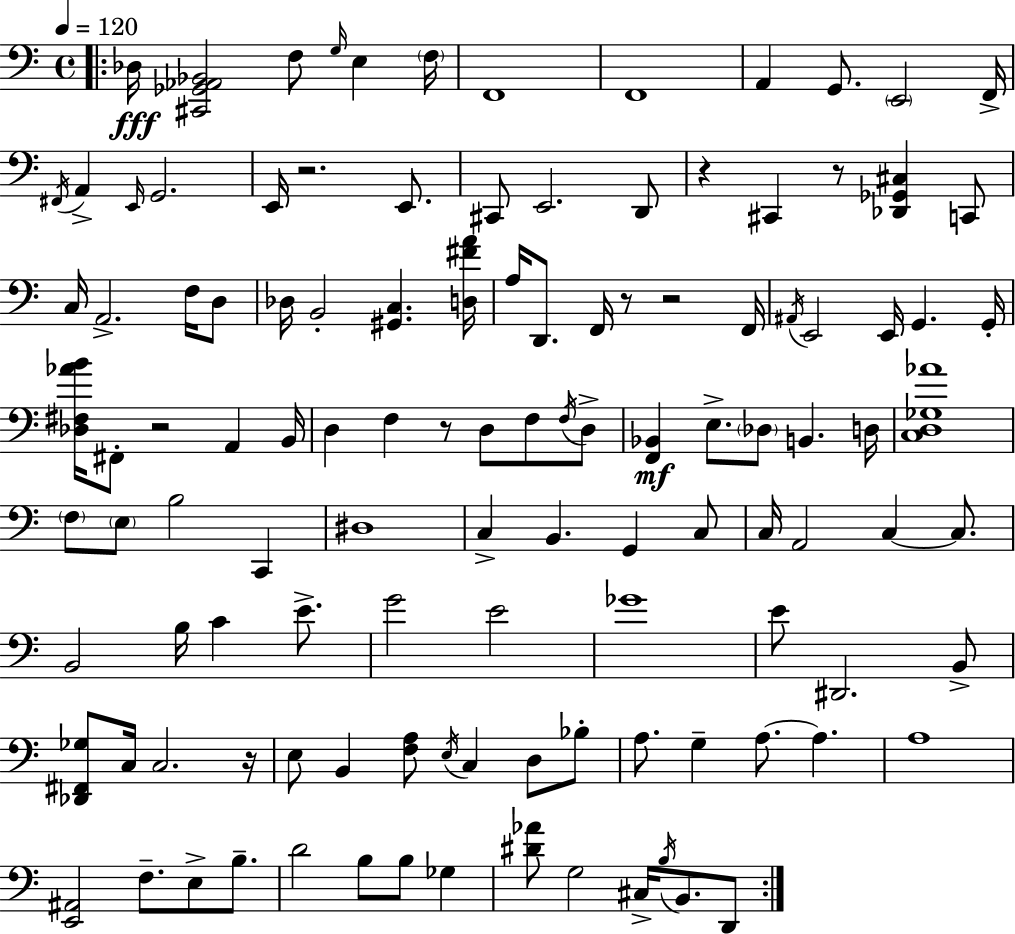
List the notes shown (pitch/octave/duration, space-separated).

Db3/s [C#2,Gb2,Ab2,Bb2]/h F3/e {G3/s} E3/q F3/s F2/w F2/w A2/q G2/e. E2/h F2/s {F#2/s} A2/q {E2/s} G2/h. E2/s R/h. E2/e. C#2/e E2/h. D2/e R/q C#2/q R/e [Db2,Gb2,C#3]/q C2/e C3/s A2/h. F3/s D3/e Db3/s B2/h [G#2,C3]/q. [D3,F#4,A4]/s A3/s D2/e. F2/s R/e R/h F2/s {A#2/s} E2/h E2/s G2/q. G2/s [Db3,F#3,Ab4,B4]/s F#2/e R/h A2/q B2/s D3/q F3/q R/e D3/e F3/e {F3/s} D3/e [F2,Bb2]/q E3/e. Db3/e B2/q. D3/s [C3,D3,Gb3,Ab4]/w F3/e E3/e B3/h C2/q D#3/w C3/q B2/q. G2/q C3/e C3/s A2/h C3/q C3/e. B2/h B3/s C4/q E4/e. G4/h E4/h Gb4/w E4/e D#2/h. B2/e [Db2,F#2,Gb3]/e C3/s C3/h. R/s E3/e B2/q [F3,A3]/e {E3/s} C3/q D3/e Bb3/e A3/e. G3/q A3/e. A3/q. A3/w [E2,A#2]/h F3/e. E3/e B3/e. D4/h B3/e B3/e Gb3/q [D#4,Ab4]/e G3/h C#3/s {B3/s} B2/e. D2/e